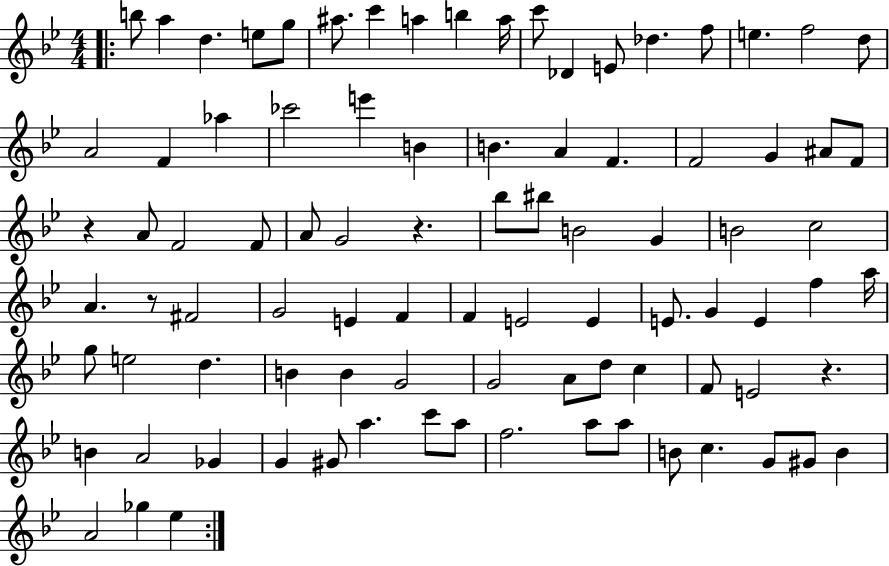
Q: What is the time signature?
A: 4/4